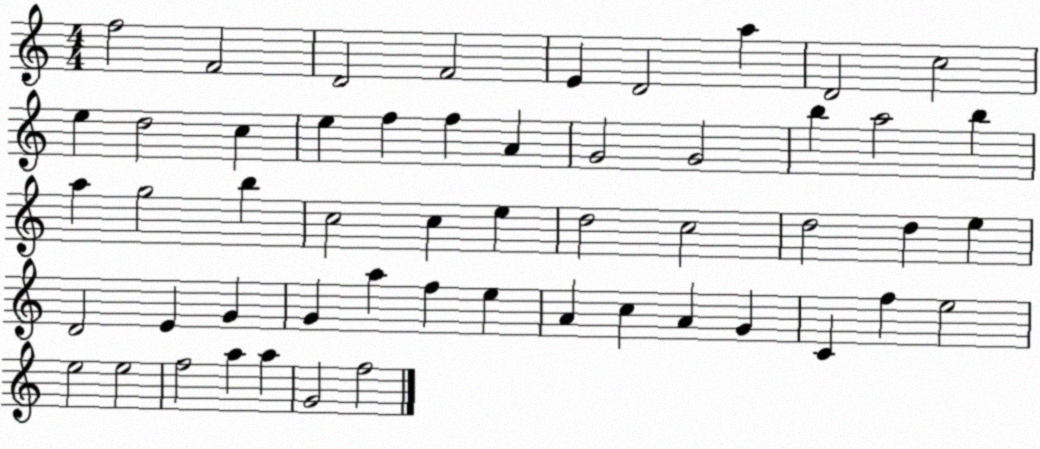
X:1
T:
M:4/4
L:1/8
K:C
f4 F4 | D4 F4 | E2 D4 a2 | D4 c4 |
e2 d4 c2 | e2 f2 f2 A2 | G4 G4 | b2 a4 b2 |
a2 g4 b2 | c4 c2 e2 | d4 c4 | d4 d2 e2 |
D4 E2 G2 | G2 a2 f2 e2 | A2 c2 A2 G2 | C2 f2 e4 |
e4 e4 | f4 a2 a2 | G4 f4 |]